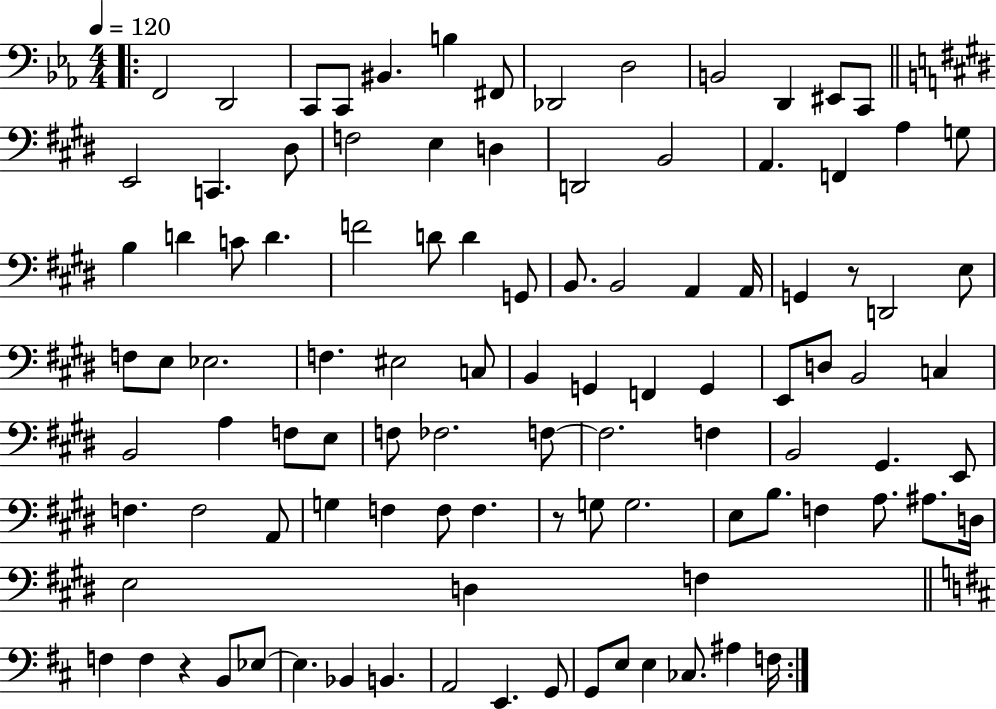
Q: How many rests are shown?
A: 3